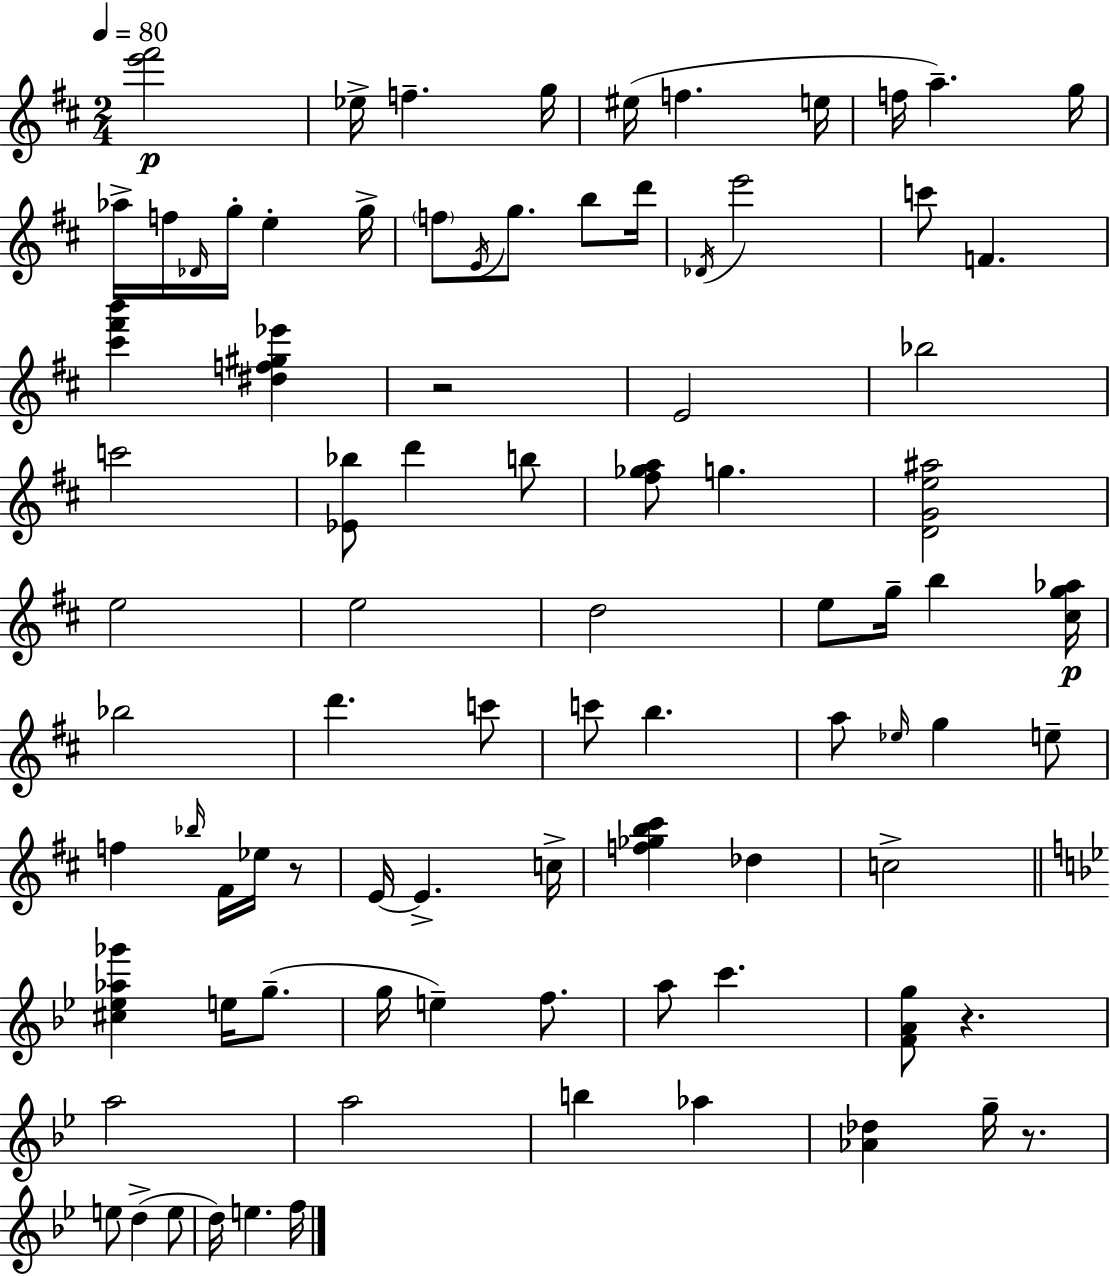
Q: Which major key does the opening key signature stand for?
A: D major